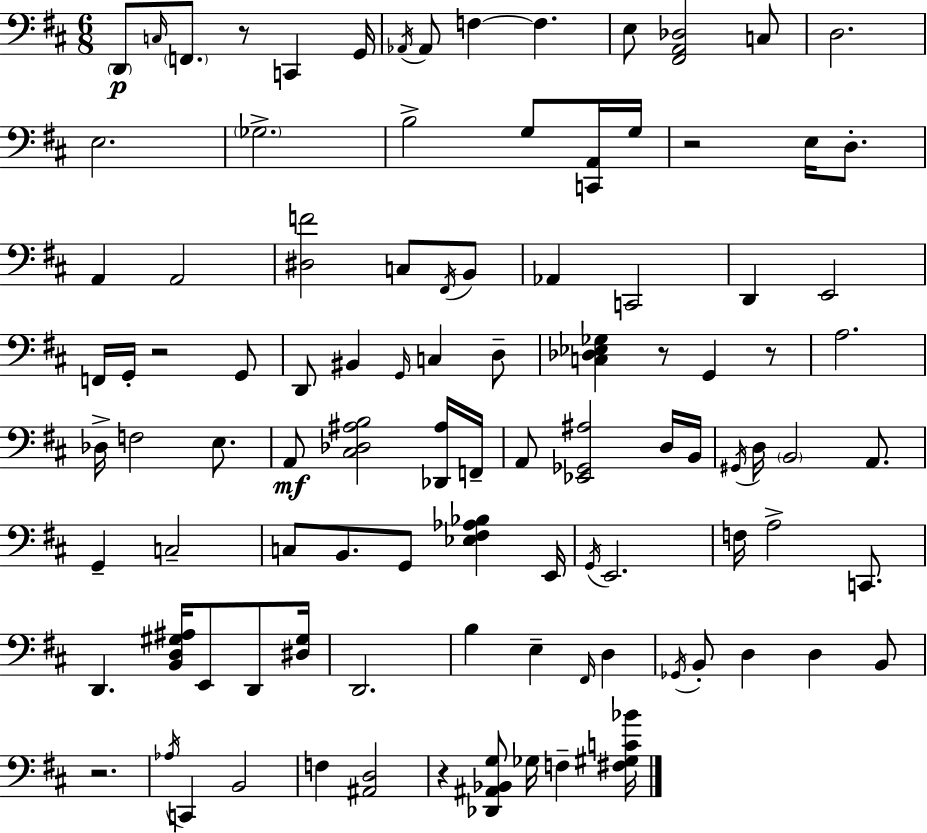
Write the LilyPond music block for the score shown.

{
  \clef bass
  \numericTimeSignature
  \time 6/8
  \key d \major
  \parenthesize d,8\p \grace { c16 } \parenthesize f,8. r8 c,4 g,16 | \acciaccatura { aes,16 } aes,8 f4~ f4. | e8 <fis, a, des>2 c8 | d2. | \break e2. | \parenthesize ges2.-> | b2-> g8 <c, a,>16 g16 | r2 e16 d8.-. | \break a,4 a,2 | <dis f'>2 c8 \acciaccatura { fis,16 } b,8 | aes,4 c,2 | d,4 e,2 | \break f,16 g,16-. r2 g,8 | d,8 bis,4 \grace { g,16 } c4 d8-- | <c des ees ges>4 r8 g,4 r8 | a2. | \break des16-> f2 e8. | a,8\mf <cis des ais b>2 <des, ais>16 f,16-- | a,8 <ees, ges, ais>2 d16 b,16 | \acciaccatura { gis,16 } d16 \parenthesize b,2 a,8. | \break g,4-- c2-- | c8 b,8. g,8 <ees fis aes bes>4 e,16 | \acciaccatura { g,16 } e,2. | f16 a2-> c,8. | \break d,4. <b, d gis ais>16 e,8 d,8 <dis gis>16 | d,2. | b4 e4-- \grace { fis,16 } d4 | \acciaccatura { ges,16 } b,8-. d4 d4 b,8 | \break r2. | \acciaccatura { aes16 } c,4 b,2 | f4 <ais, d>2 | r4 <des, ais, bes, g>8 ges16 f4-- <fis gis c' bes'>16 | \break \bar "|."
}